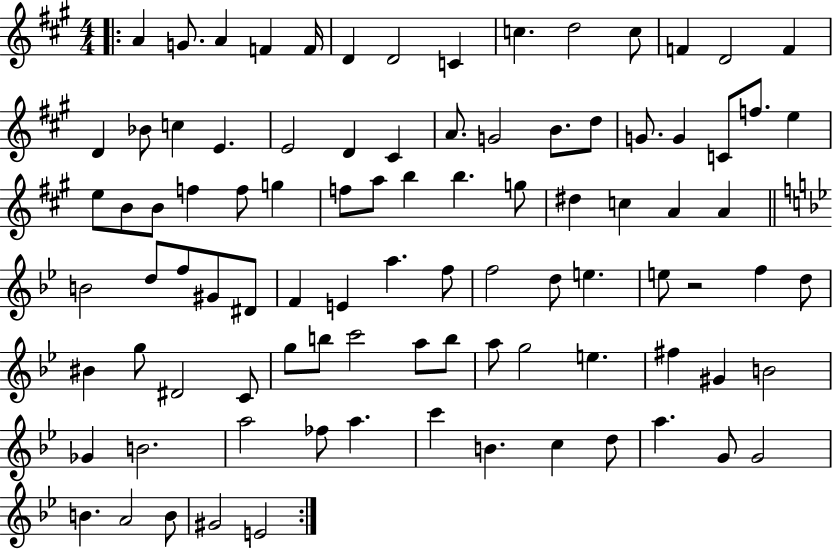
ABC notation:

X:1
T:
M:4/4
L:1/8
K:A
|: A2 =G3/2 A2 =F2 =F/2 | D2 D4 =C2 | =c3 d4 =c | =F2 D4 =F2 |
D2 _B =c2 E3 | E4 D2 C2 | A3/2 =G4 B3/2 d | =G3/2 =G2 =C =f3/2 e2 |
e B B =f2 =f =g2 | =f a b2 b3 =g | ^d2 =c2 A2 A2 ||
K:Bb
=B4 d f ^G ^D | F2 =E2 a3 f | f4 d =e3 | =e z4 f2 d |
^B2 g ^D4 C | g =b c'4 a =b | a g4 =e3 | ^f2 ^G2 =B4 |
_G2 =B6 | a4 _f a3 | c'2 =B3 c2 d | a3 G G4 |
=B3 A4 =B | ^G4 =E4 :|